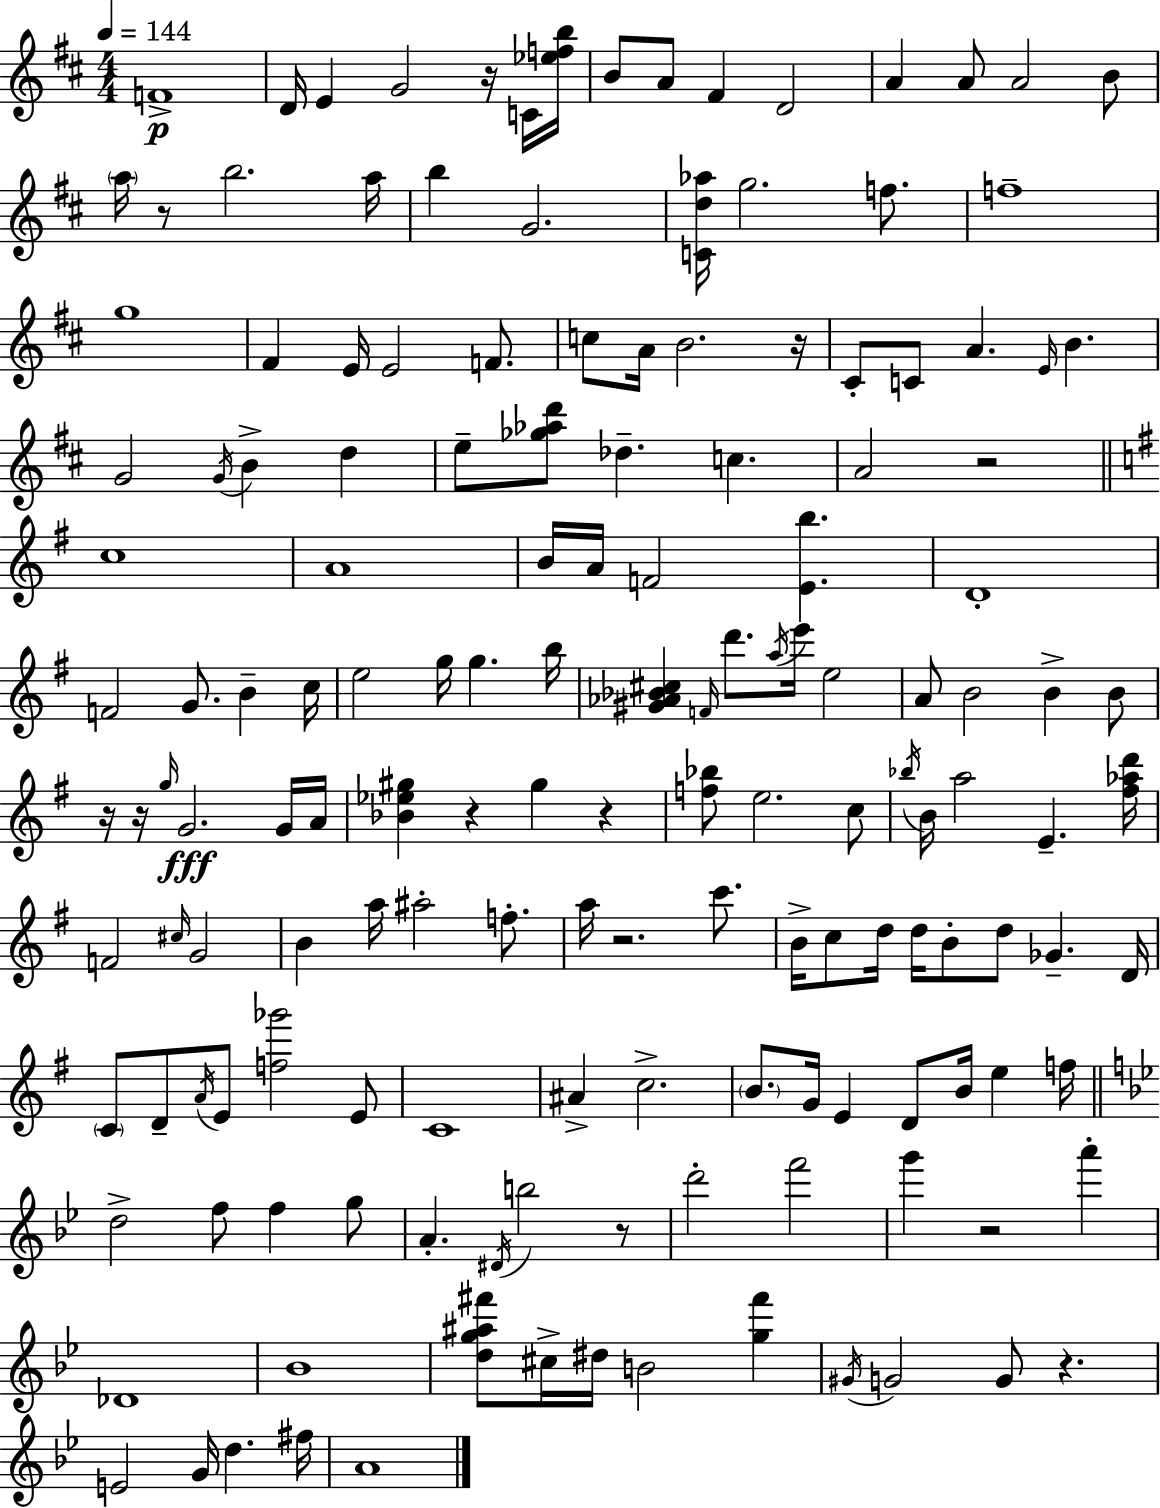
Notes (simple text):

F4/w D4/s E4/q G4/h R/s C4/s [Eb5,F5,B5]/s B4/e A4/e F#4/q D4/h A4/q A4/e A4/h B4/e A5/s R/e B5/h. A5/s B5/q G4/h. [C4,D5,Ab5]/s G5/h. F5/e. F5/w G5/w F#4/q E4/s E4/h F4/e. C5/e A4/s B4/h. R/s C#4/e C4/e A4/q. {E4/s} B4/q. G4/h {G4/s} B4/q D5/q E5/e [Gb5,Ab5,D6]/e Db5/q. C5/q. A4/h R/h C5/w A4/w B4/s A4/s F4/h [E4,B5]/q. D4/w F4/h G4/e. B4/q C5/s E5/h G5/s G5/q. B5/s [G#4,Ab4,Bb4,C#5]/q {F4/s} D6/e. {A5/s} E6/s E5/h A4/e B4/h B4/q B4/e R/s R/s {G5/s} G4/h. G4/s A4/s [Bb4,Eb5,G#5]/q R/q G#5/q R/q [F5,Bb5]/e E5/h. C5/e {Bb5/s} B4/s A5/h E4/q. [F#5,Ab5,D6]/s F4/h {C#5/s} G4/h B4/q A5/s A#5/h F5/e. A5/s R/h. C6/e. B4/s C5/e D5/s D5/s B4/e D5/e Gb4/q. D4/s C4/e D4/e {A4/s} E4/e [F5,Gb6]/h E4/e C4/w A#4/q C5/h. B4/e. G4/s E4/q D4/e B4/s E5/q F5/s D5/h F5/e F5/q G5/e A4/q. {D#4/s} B5/h R/e D6/h F6/h G6/q R/h A6/q Db4/w Bb4/w [D5,G5,A#5,F#6]/e C#5/s D#5/s B4/h [G5,F#6]/q {G#4/s} G4/h G4/e R/q. E4/h G4/s D5/q. F#5/s A4/w